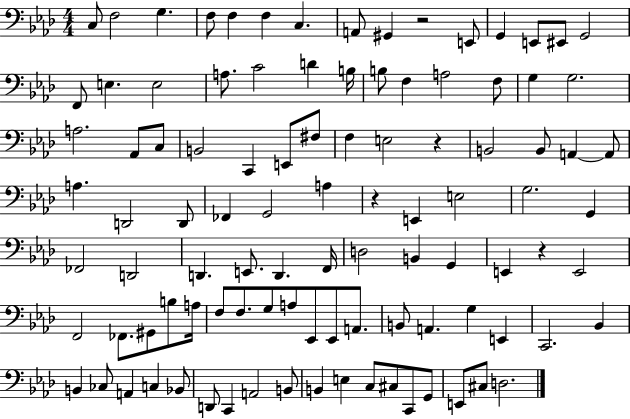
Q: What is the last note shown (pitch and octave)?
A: D3